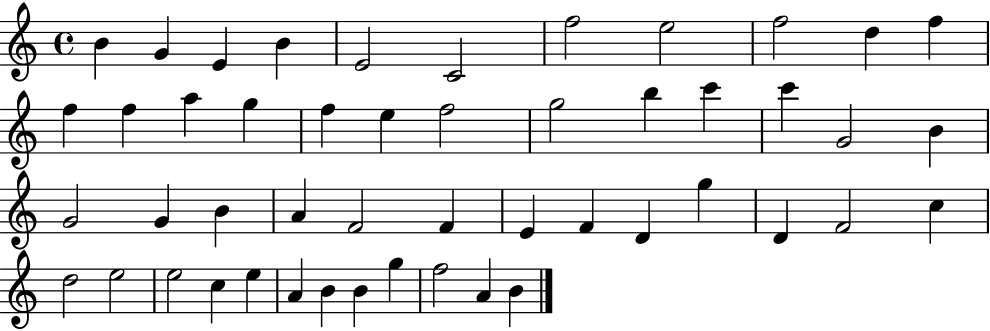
X:1
T:
M:C
L:1/8
K:C
B2 G2 E2 B2 | E4 C4 | f4 e4 | f4 d2 f2 |
f2 f2 a2 g2 | f2 e2 f4 | g4 b2 c'2 | c'2 G4 B2 |
G4 G2 B2 | A2 F4 F2 | E2 F2 D2 g2 | D2 F4 c2 |
d4 e4 | e4 c2 e2 | A2 B2 B2 g2 | f4 A2 B2 |]